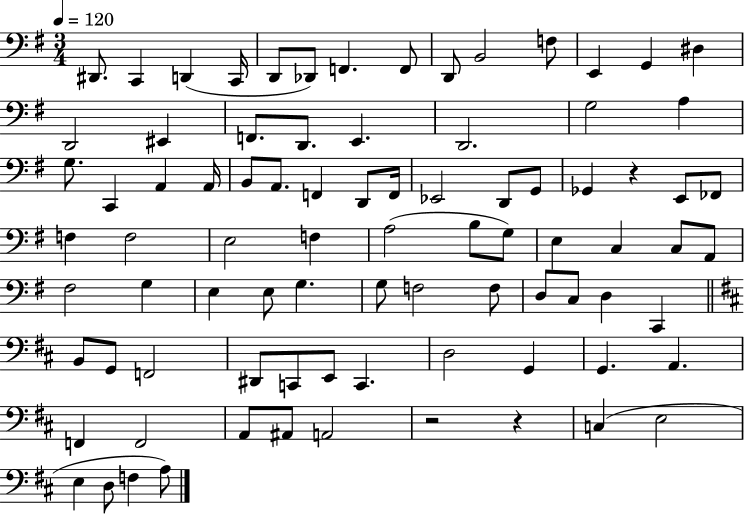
D#2/e. C2/q D2/q C2/s D2/e Db2/e F2/q. F2/e D2/e B2/h F3/e E2/q G2/q D#3/q D2/h E#2/q F2/e. D2/e. E2/q. D2/h. G3/h A3/q G3/e. C2/q A2/q A2/s B2/e A2/e. F2/q D2/e F2/s Eb2/h D2/e G2/e Gb2/q R/q E2/e Fb2/e F3/q F3/h E3/h F3/q A3/h B3/e G3/e E3/q C3/q C3/e A2/e F#3/h G3/q E3/q E3/e G3/q. G3/e F3/h F3/e D3/e C3/e D3/q C2/q B2/e G2/e F2/h D#2/e C2/e E2/e C2/q. D3/h G2/q G2/q. A2/q. F2/q F2/h A2/e A#2/e A2/h R/h R/q C3/q E3/h E3/q D3/e F3/q A3/e